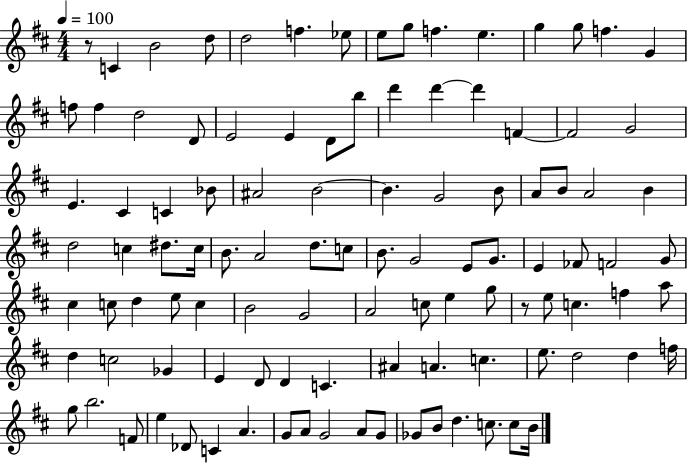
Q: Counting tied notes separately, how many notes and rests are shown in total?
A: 106